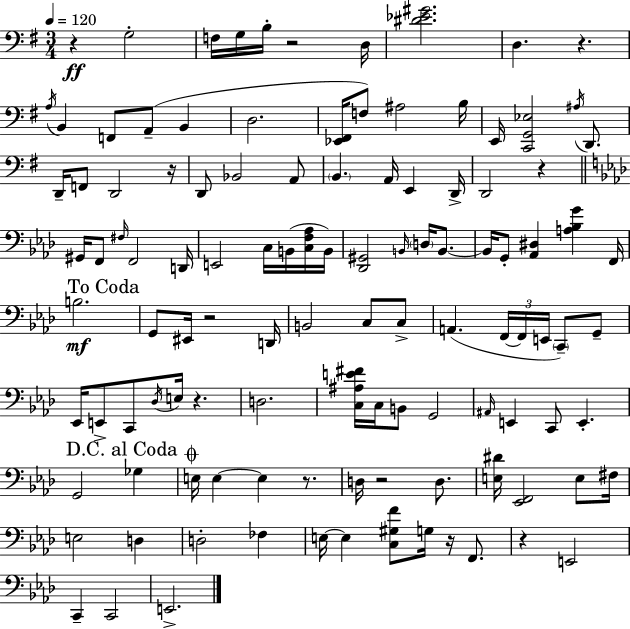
{
  \clef bass
  \numericTimeSignature
  \time 3/4
  \key g \major
  \tempo 4 = 120
  r4\ff g2-. | f16 g16 b16-. r2 d16 | <dis' ees' gis'>2. | d4. r4. | \break \acciaccatura { a16 } b,4 f,8 a,8--( b,4 | d2. | <ees, fis,>16 f8) ais2 b16 | e,16 <c, g, ees>2 \acciaccatura { ais16 } d,8. | \break d,16-- f,8 d,2 r16 | d,8 bes,2 a,8 | \parenthesize b,4. a,16 e,4 d,16-> | d,2 r4 | \break \bar "||" \break \key f \minor gis,16 f,8 \grace { fis16 } f,2 d,16 | e,2 c16 b,16( <c f aes>16 b,16) | <des, gis,>2 \grace { b,16 } \parenthesize d16 b,8.~ | b,16 g,8-. <aes, dis>4 <a bes g'>4 f,16 | \break b2.\mf | \once \override Score.RehearsalMark.break-visibility = #begin-of-line-invisible \once \override Score.RehearsalMark.self-alignment-X = #RIGHT \mark "To Coda" g,8 eis,16 r2 d,16 | b,2 c8 c8-> | a,4.( \tuplet 3/2 { f,16~ f,16 e,16 } \parenthesize c,8--) g,8-- | \break ees,16 e,8-> c,8 \acciaccatura { des16 } e16 r4. | d2. | <c ais e' fis'>16 c16 b,8 g,2 | \grace { ais,16 } e,4 c,8 e,4.-. | \break g,2 ges4 | \once \override Score.RehearsalMark.break-visibility = #begin-of-line-invisible \once \override Score.RehearsalMark.self-alignment-X = #RIGHT \mark "D.C. al Coda" <>^\markup { \musicglyph "scripts.coda" } e16 e4~ e4 r8. | d16 r2 d8. | <e dis'>16 <ees, f,>2 e8 fis16 | \break e2 d4 | d2-. fes4 | e16~ e4 <c gis f'>8 g16 r16 f,8. | r4 e,2 | \break c,4-- c,2 | e,2.-> | \bar "|."
}